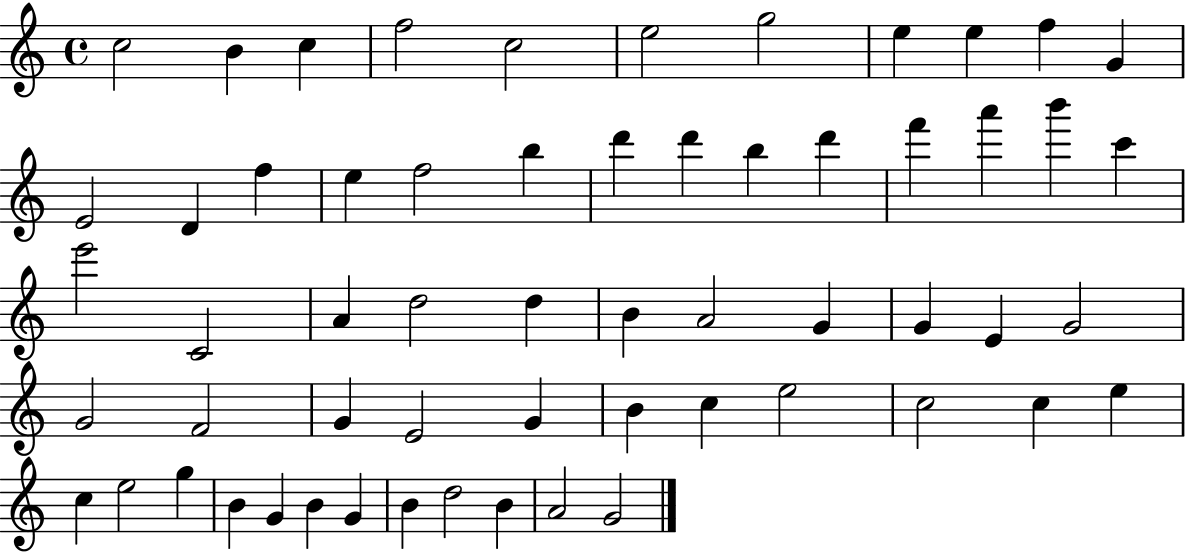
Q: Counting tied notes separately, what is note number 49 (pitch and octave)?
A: E5